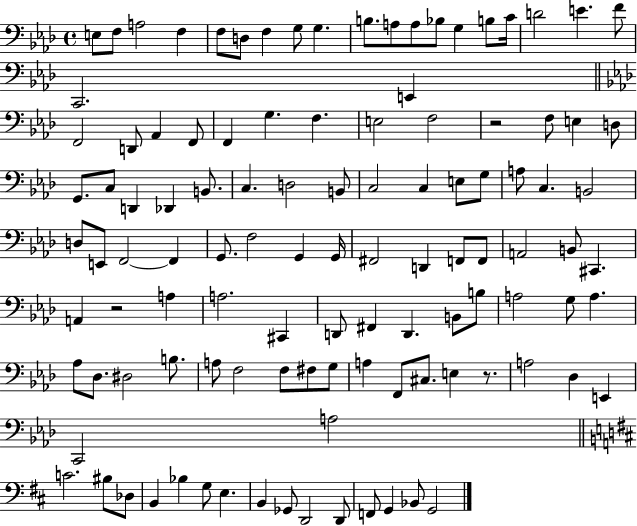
{
  \clef bass
  \time 4/4
  \defaultTimeSignature
  \key aes \major
  e8 f8 a2 f4 | f8 d8 f4 g8 g4. | b8. a8 a8 bes8 g4 b8 c'16 | d'2 e'4. f'8 | \break c,2. e,4 | \bar "||" \break \key aes \major f,2 d,8 aes,4 f,8 | f,4 g4. f4. | e2 f2 | r2 f8 e4 d8 | \break g,8. c8 d,4 des,4 b,8. | c4. d2 b,8 | c2 c4 e8 g8 | a8 c4. b,2 | \break d8 e,8 f,2~ f,4 | g,8. f2 g,4 g,16 | fis,2 d,4 f,8 f,8 | a,2 b,8 cis,4. | \break a,4 r2 a4 | a2. cis,4 | d,8 fis,4 d,4. b,8 b8 | a2 g8 a4. | \break aes8 des8. dis2 b8. | a8 f2 f8 fis8 g8 | a4 f,8 cis8. e4 r8. | a2 des4 e,4 | \break c,2 a2 | \bar "||" \break \key d \major c'2. bis8 des8 | b,4 bes4 g8 e4. | b,4 ges,8 d,2 d,8 | f,8 g,4 bes,8 g,2 | \break \bar "|."
}